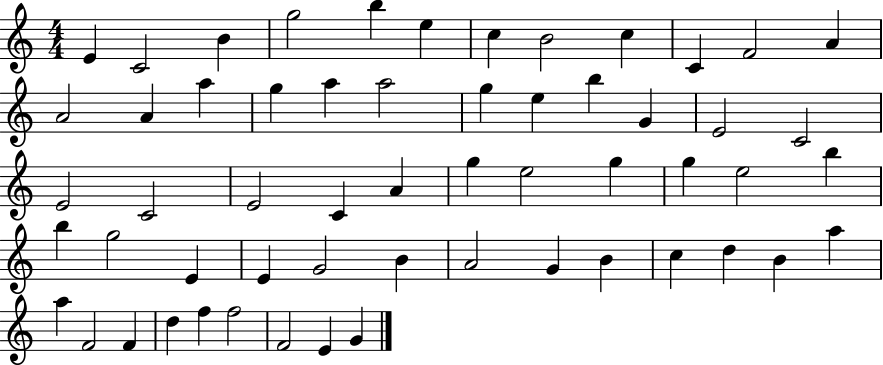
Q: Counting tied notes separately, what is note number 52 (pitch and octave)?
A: D5